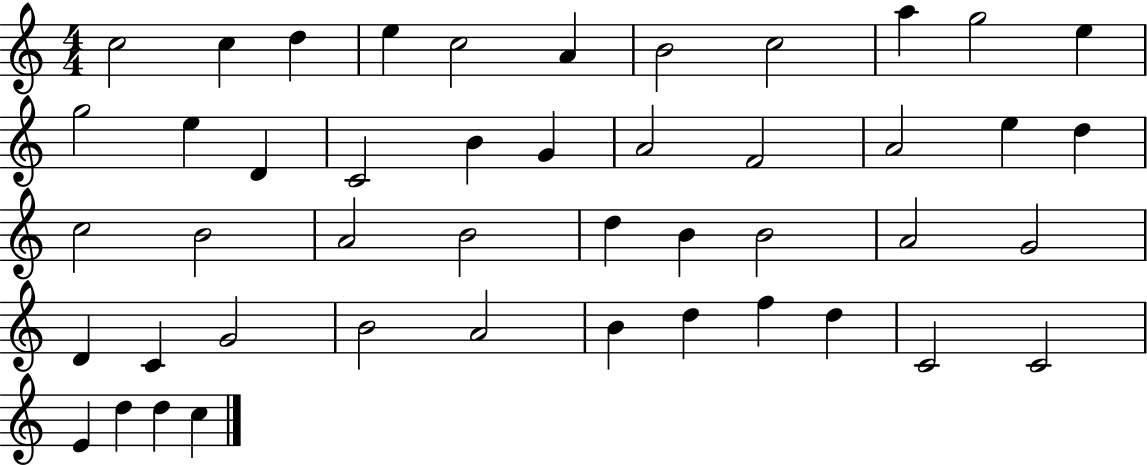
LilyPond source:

{
  \clef treble
  \numericTimeSignature
  \time 4/4
  \key c \major
  c''2 c''4 d''4 | e''4 c''2 a'4 | b'2 c''2 | a''4 g''2 e''4 | \break g''2 e''4 d'4 | c'2 b'4 g'4 | a'2 f'2 | a'2 e''4 d''4 | \break c''2 b'2 | a'2 b'2 | d''4 b'4 b'2 | a'2 g'2 | \break d'4 c'4 g'2 | b'2 a'2 | b'4 d''4 f''4 d''4 | c'2 c'2 | \break e'4 d''4 d''4 c''4 | \bar "|."
}